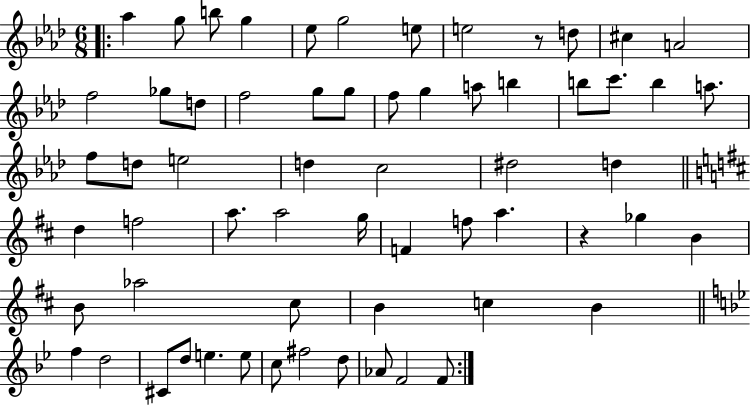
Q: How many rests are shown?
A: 2